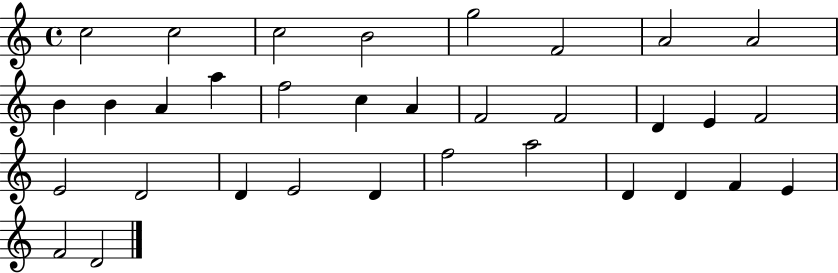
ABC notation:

X:1
T:
M:C
L:1/8
K:C
c4 c4 | c4 B4 | g4 F4 | A4 A4 |
B2 B2 A2 a2 | f4 c2 A2 | F4 F4 | D2 E2 F4 |
E4 D4 | D2 E4 D2 | f4 a4 | D2 D2 F2 E2 |
F4 D4 |]